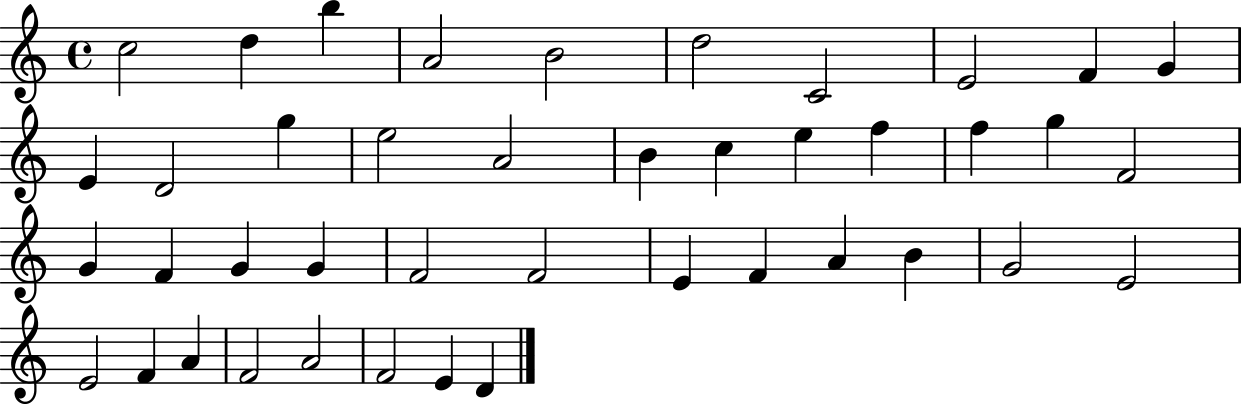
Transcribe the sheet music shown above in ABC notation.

X:1
T:
M:C
L:1/8
K:C
c4 d2 b2 | A4 B4 | d4 C4 | E4 F2 G2 |
E2 D4 g2 | e4 A4 | B2 c2 e2 f2 | f2 g2 F4 |
G2 F2 G2 G2 | F4 F4 | E2 F2 A2 B2 | G4 E4 |
E4 F2 A2 | F4 A4 | F4 E2 D2 |]